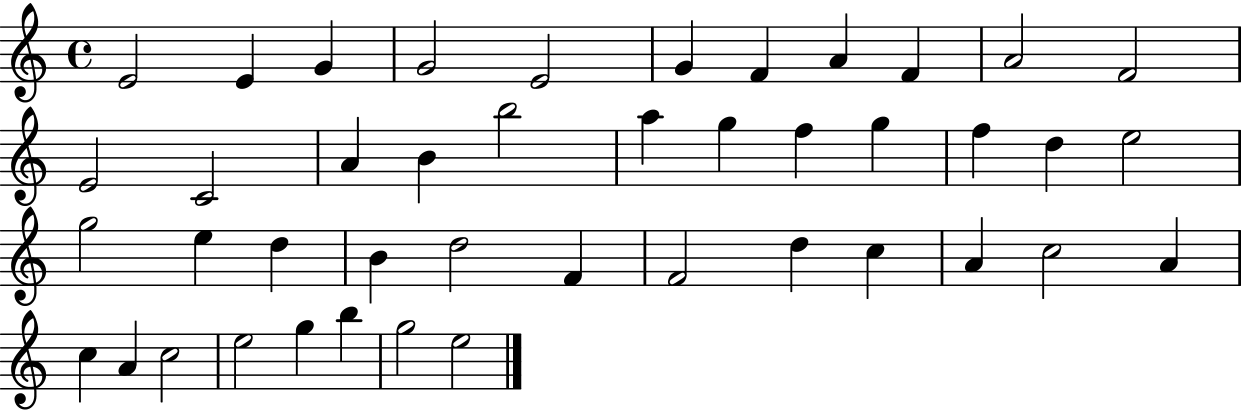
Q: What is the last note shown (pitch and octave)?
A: E5